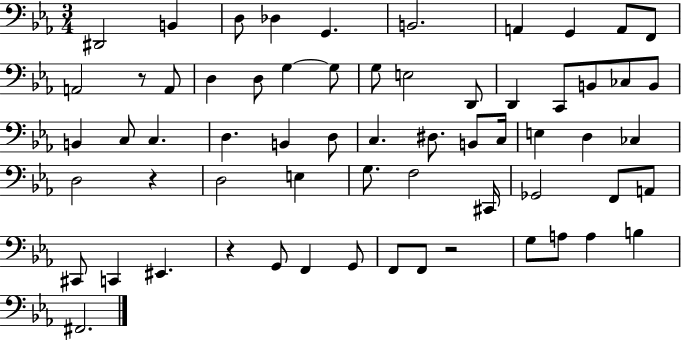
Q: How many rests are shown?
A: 4